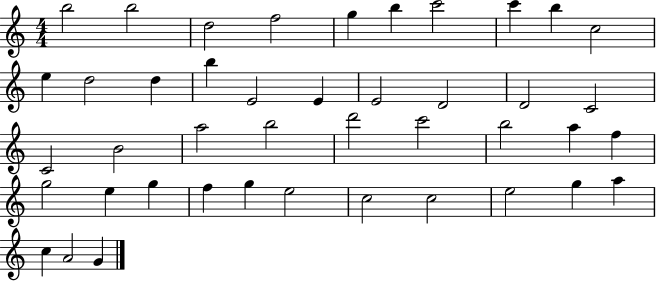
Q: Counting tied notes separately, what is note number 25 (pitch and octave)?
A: D6